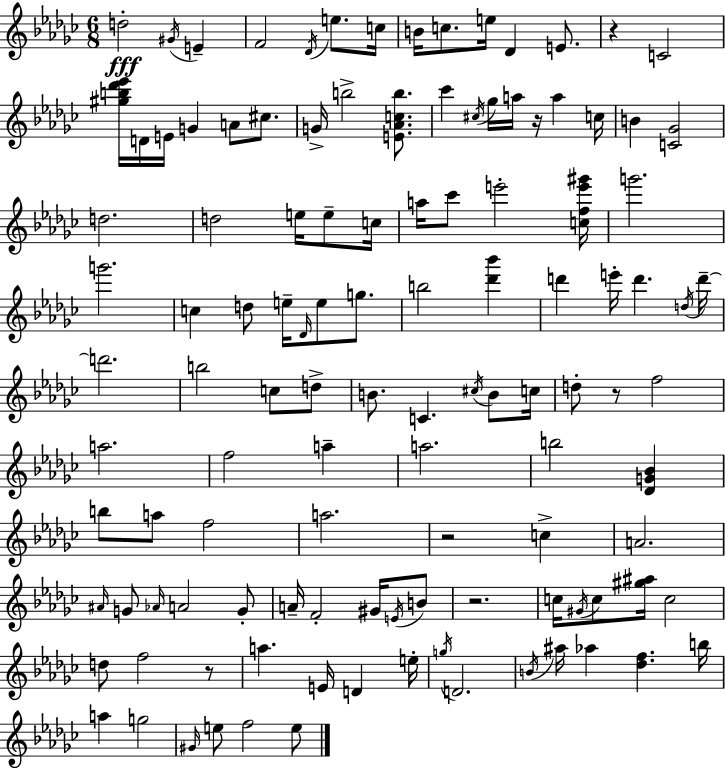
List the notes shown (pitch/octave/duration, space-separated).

D5/h {G#4/s} E4/q F4/h {Db4/s} E5/e. C5/s B4/s C5/e. E5/s Db4/q E4/e. R/q C4/h [G#5,B5,Db6,Eb6]/s D4/s E4/s G4/q A4/e C#5/e. G4/s B5/h [E4,Ab4,C5,B5]/e. Cb6/q {C#5/s} Gb5/s A5/s R/s A5/q C5/s B4/q [C4,Gb4]/h D5/h. D5/h E5/s E5/e C5/s A5/s Cb6/e E6/h [C5,F5,E6,G#6]/s G6/h. G6/h. C5/q D5/e E5/s {Db4/s} E5/e G5/e. B5/h [Db6,Bb6]/q D6/q E6/s D6/q. {D5/s} D6/s D6/h. B5/h C5/e D5/e B4/e. C4/q. {C#5/s} B4/e C5/s D5/e R/e F5/h A5/h. F5/h A5/q A5/h. B5/h [Db4,G4,Bb4]/q B5/e A5/e F5/h A5/h. R/h C5/q A4/h. {A#4/s} G4/e {Ab4/s} A4/h G4/e A4/s F4/h G#4/s {E4/s} B4/e R/h. C5/s {G#4/s} C5/e [G#5,A#5]/s C5/h D5/e F5/h R/e A5/q. E4/s D4/q E5/s {G5/s} D4/h. {B4/s} A#5/s Ab5/q [Db5,F5]/q. B5/s A5/q G5/h {G#4/s} E5/e F5/h E5/e